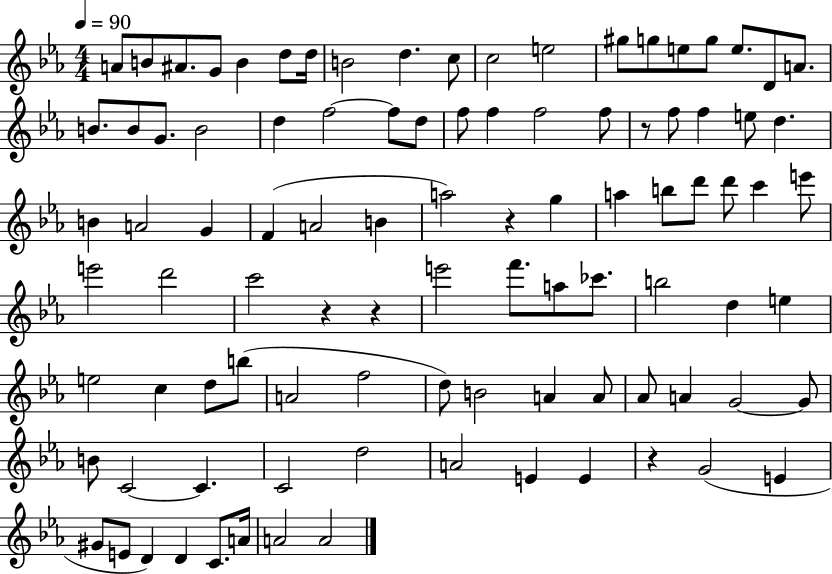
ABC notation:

X:1
T:
M:4/4
L:1/8
Q:1/4=90
K:Eb
=A =B ^A3/2 G =B2 d d/2 | =B4 d3 c | c4 =e4 | ^g =g =e =g =e3/2 D =A3/2 |
=B3/2 =B G3/2 =B4 | d2 f4- f d | f f2 f4 f | z f f2 =e d3 |
=B2 =A4 G2 | (F2 =A4 =B2 | =a4) z2 g2 | =a2 =b d' d' c'2 =e' |
=e'4 d'4 | c'4 z2 z2 | =e'4 f'3/2 =a _c'3/2 | =b4 d2 =e2 |
=e4 c2 d (=b | =A4 f4 | d) =B4 =A2 =A | A =A2 G4- G |
=B C4- C3 | C4 d4 | =A4 =E2 =E2 | z2 (G4 =E2 |
^G =E D2) D2 C3/2 =A/2 | =A4 =A4 |]